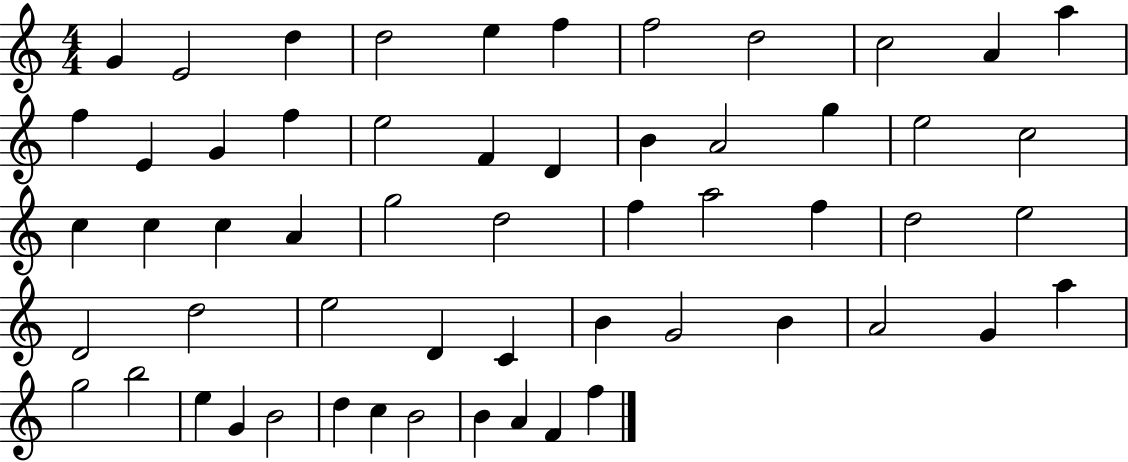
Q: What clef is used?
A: treble